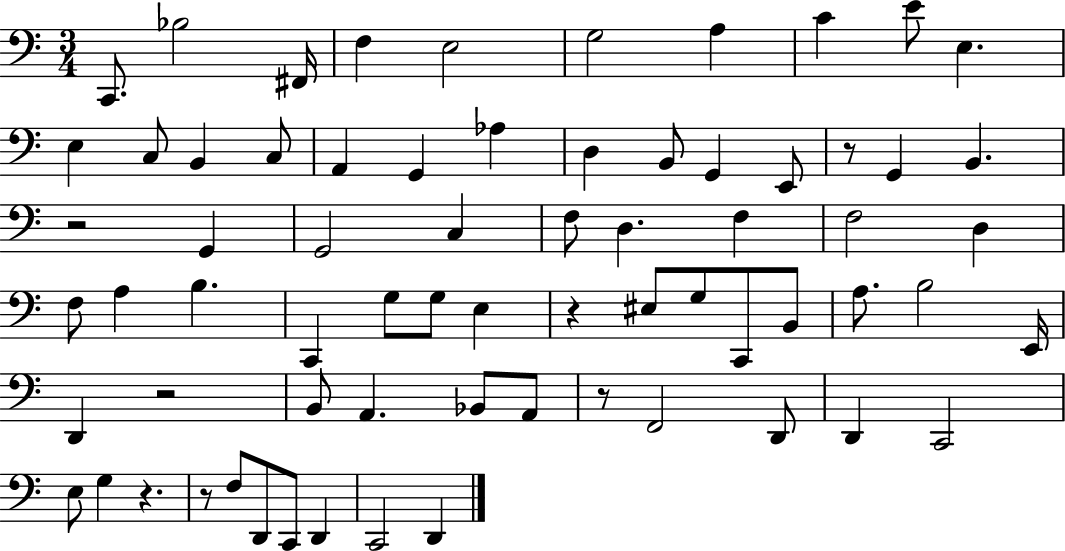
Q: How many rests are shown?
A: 7